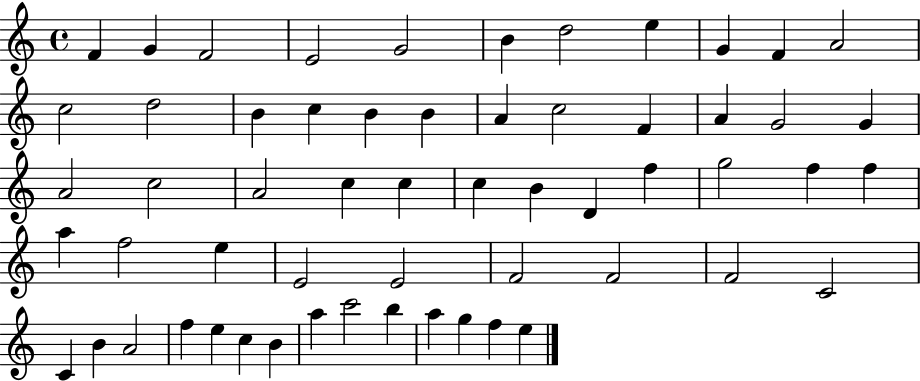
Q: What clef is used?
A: treble